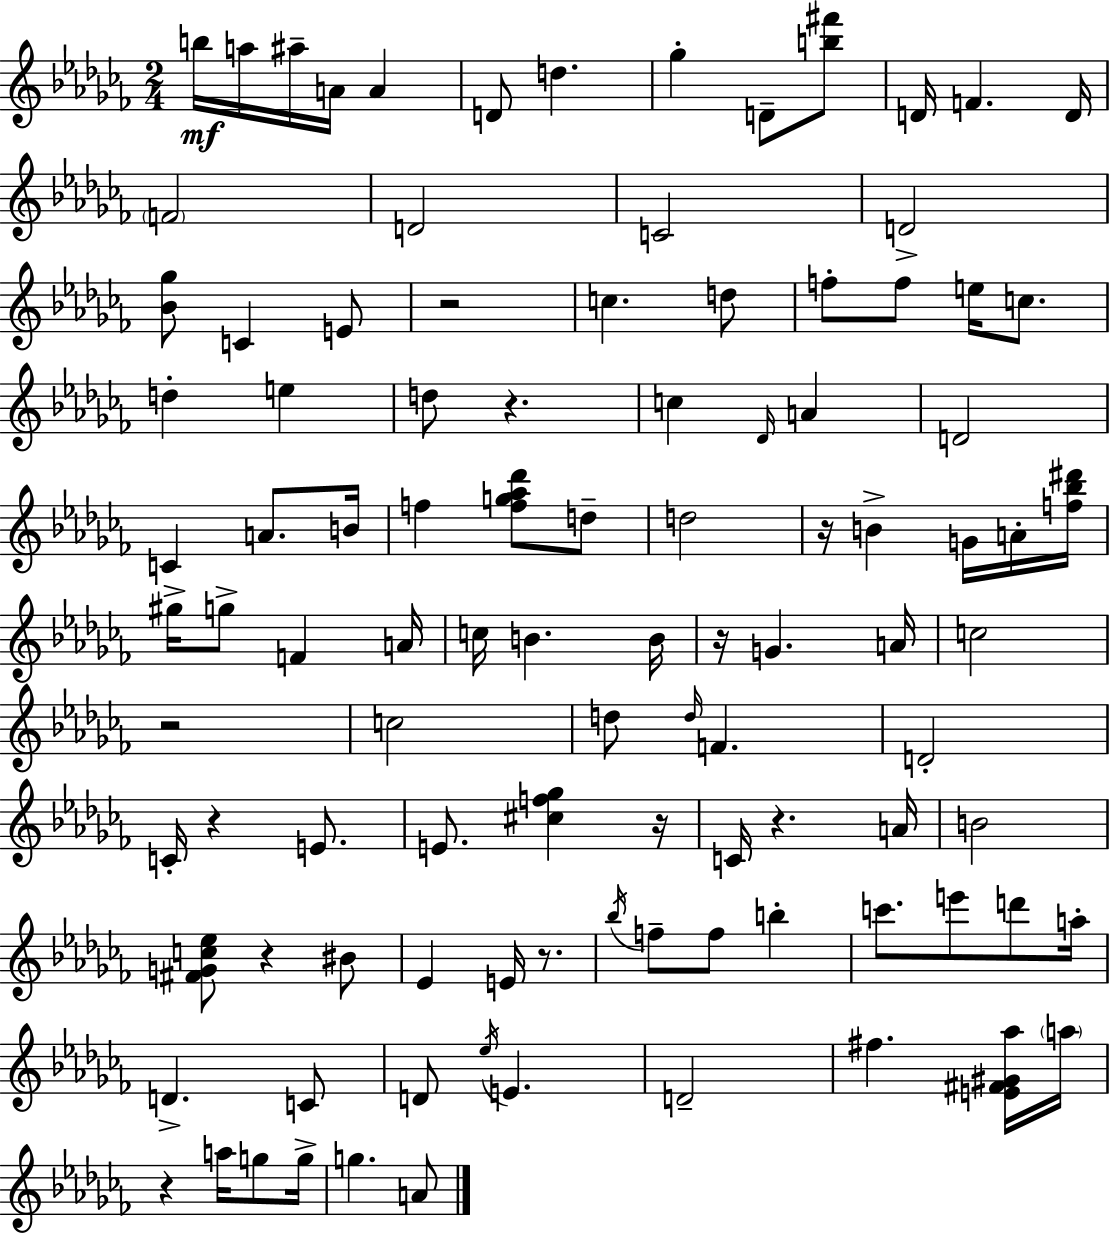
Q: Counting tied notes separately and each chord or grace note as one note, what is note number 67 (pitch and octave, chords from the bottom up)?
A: [F#4,G4,C5,Eb5]